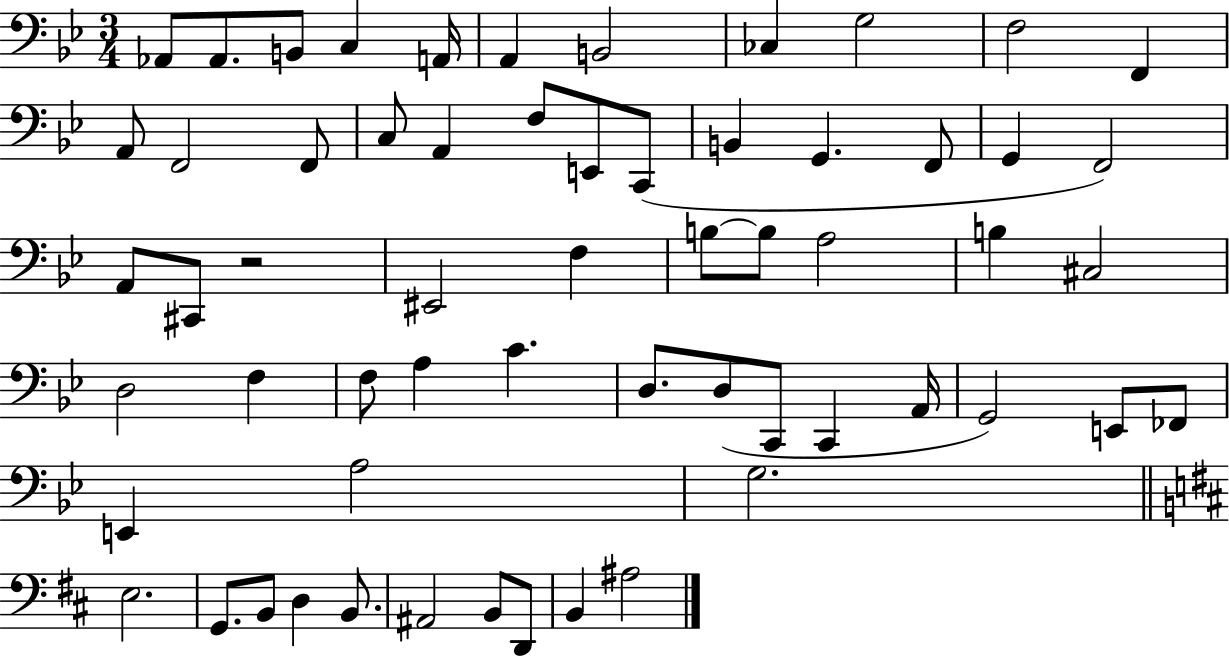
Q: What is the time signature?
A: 3/4